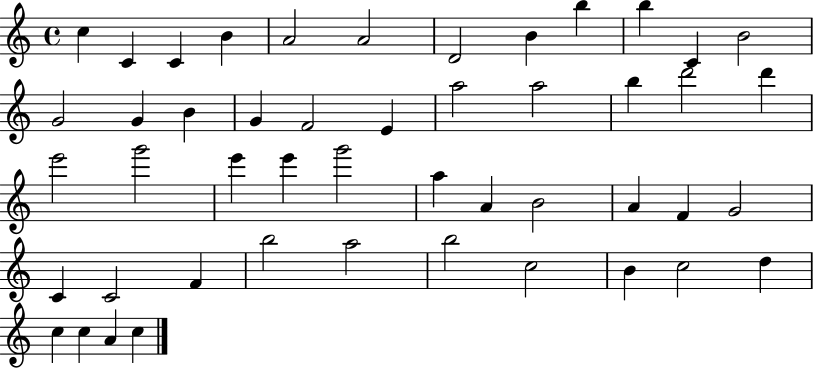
X:1
T:
M:C
L:1/8
K:C
c2 C2 C2 B2 | A4 A4 | D4 B2 b2 | b2 C2 B4 |
G4 G2 B2 | G2 F4 E2 | a4 a4 | b2 d'4 d'2 |
e'4 g'4 | e'2 e'2 g'4 | a2 A2 B4 | A2 F2 G4 |
C2 C4 F2 | b4 a4 | b4 c4 | B2 c4 d2 |
c2 c2 A2 c2 |]